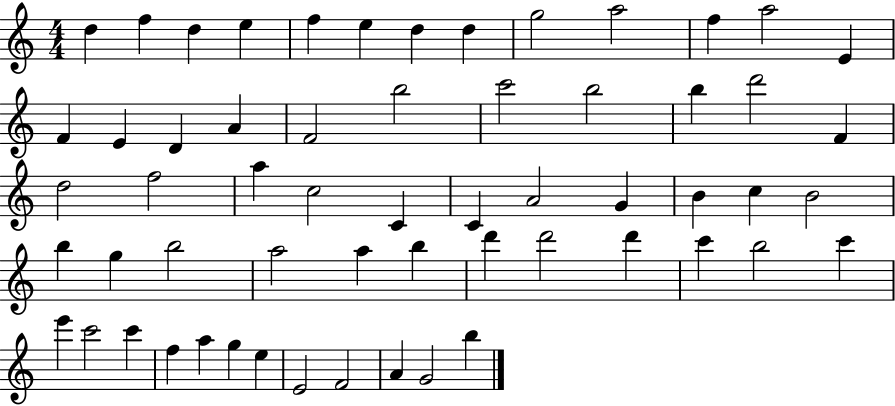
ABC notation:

X:1
T:
M:4/4
L:1/8
K:C
d2 f2 d2 e2 | f2 e2 d2 d2 | g4 a4 | f2 a4 E2 |
F2 E2 D2 A2 | F4 b4 | c'4 b4 | b2 d'4 F2 |
d4 f4 | a2 c4 C2 | C2 A4 G2 | B2 c2 B4 |
b2 g2 b4 | a4 a2 b2 | d'2 d'4 d'2 | c'2 b4 c'2 |
e'2 c'4 c'2 | f2 a2 g2 e2 | E4 F4 | A2 G4 b2 |]